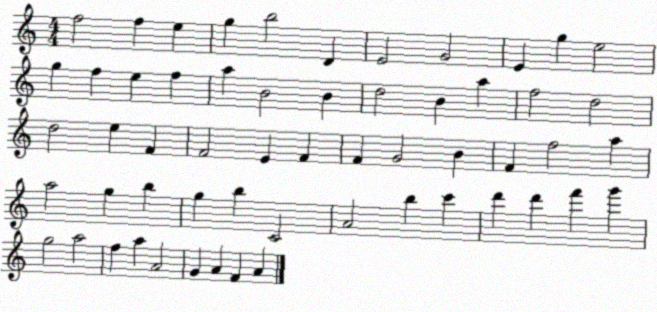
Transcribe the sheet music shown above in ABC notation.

X:1
T:
M:4/4
L:1/8
K:C
f4 f2 e2 | g2 b4 D2 | E4 G4 | E2 g2 e4 |
g2 f2 e2 f2 | a2 B4 B2 | d4 B2 a2 | f4 d4 |
d4 e2 F2 | F4 E2 F2 | F2 G4 B2 | F2 f4 a2 |
a4 g2 b2 | g2 b2 C4 | A4 b2 c'2 | d'2 d'2 f'2 g'2 |
g4 a4 | f2 a2 A4 | G2 A2 F2 A2 |]